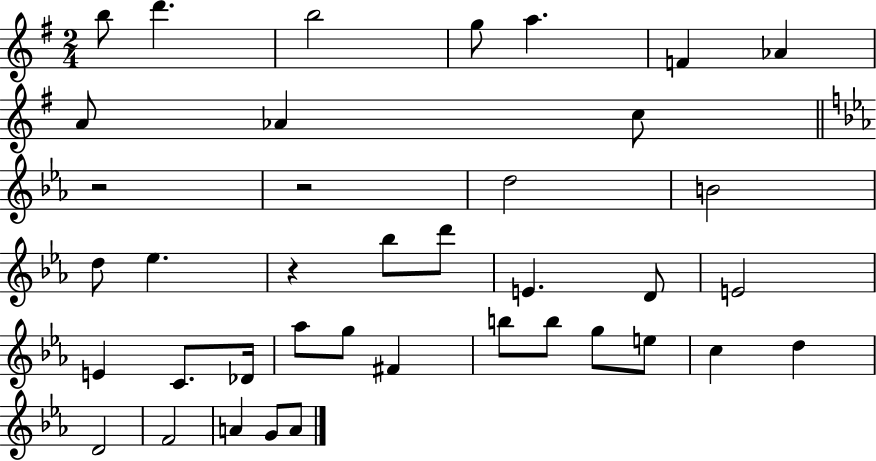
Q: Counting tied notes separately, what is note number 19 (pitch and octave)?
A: E4